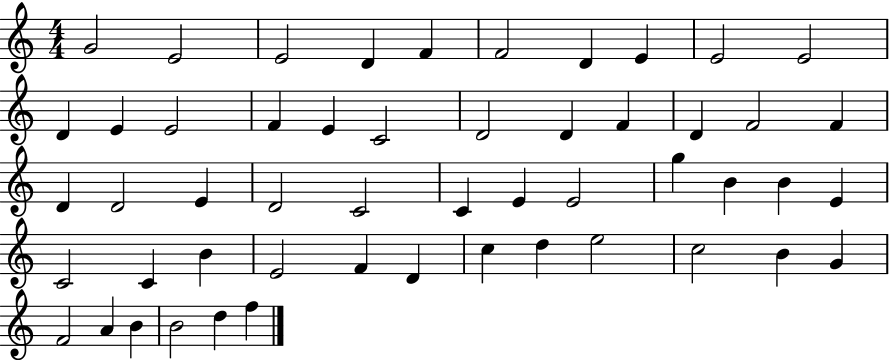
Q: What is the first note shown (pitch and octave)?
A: G4